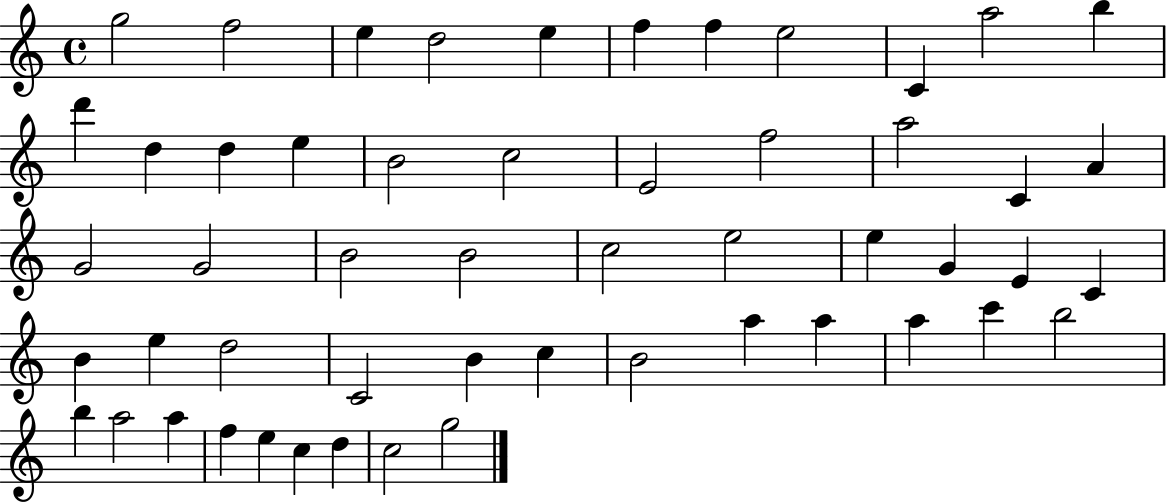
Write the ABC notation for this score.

X:1
T:
M:C
L:1/8
K:C
g4 f4 | e2 d4 e2 | f2 f2 e4 | C2 a4 b2 |
d'2 d2 d2 e2 | B4 c4 | E4 f4 | a4 C2 A2 |
G4 G4 | B4 B4 | c4 e4 | e2 G2 E2 C2 |
B2 e2 d4 | C4 B2 c2 | B4 a2 a2 | a2 c'2 b4 |
b2 a4 a2 | f2 e2 c2 d2 | c4 g4 |]